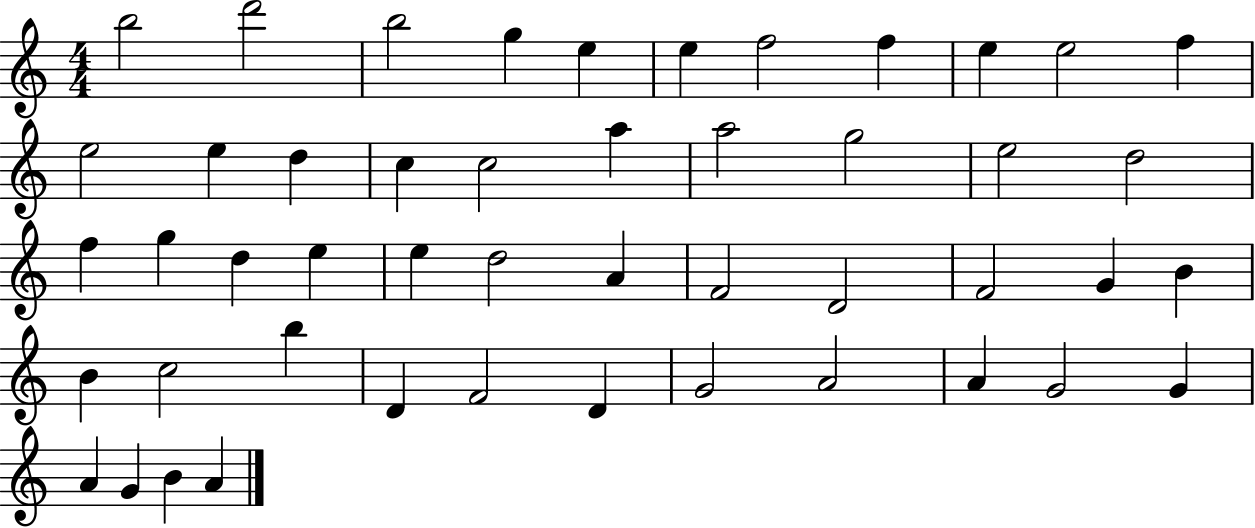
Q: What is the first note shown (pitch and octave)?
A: B5